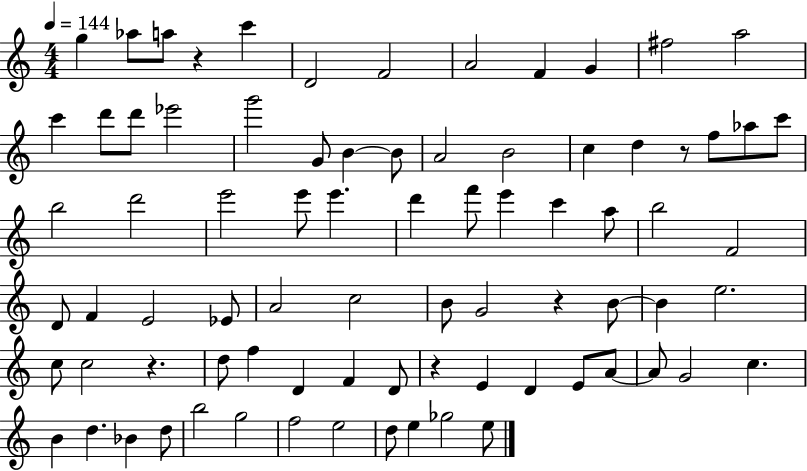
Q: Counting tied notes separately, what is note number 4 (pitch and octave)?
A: C6